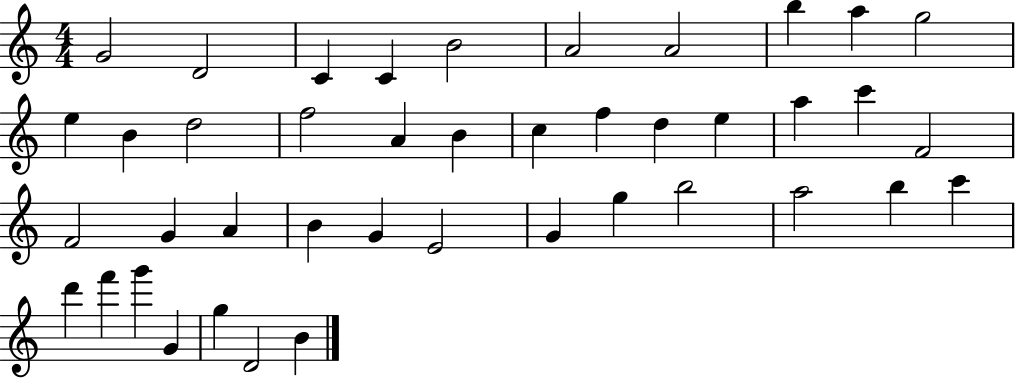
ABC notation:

X:1
T:
M:4/4
L:1/8
K:C
G4 D4 | C2 C2 B4 | A4 A4 | b2 a2 g4 |
e2 B2 d4 | f4 A2 B2 | c2 f2 d2 e2 | a2 c'2 F4 |
F4 G2 A2 | B2 G2 E4 | G2 g2 b4 | a4 b2 c'2 |
d'2 f'2 g'2 G2 | g2 D4 B2 |]